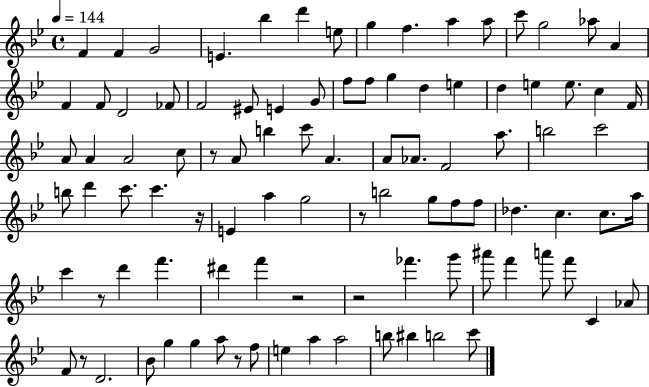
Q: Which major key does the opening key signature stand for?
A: Bb major